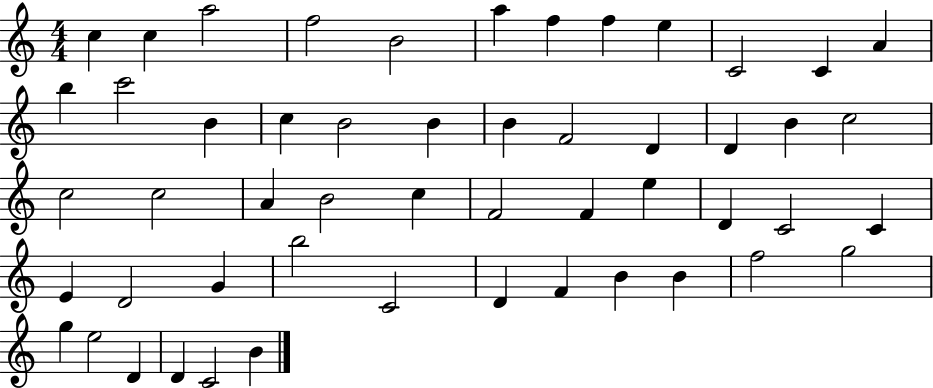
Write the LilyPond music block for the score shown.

{
  \clef treble
  \numericTimeSignature
  \time 4/4
  \key c \major
  c''4 c''4 a''2 | f''2 b'2 | a''4 f''4 f''4 e''4 | c'2 c'4 a'4 | \break b''4 c'''2 b'4 | c''4 b'2 b'4 | b'4 f'2 d'4 | d'4 b'4 c''2 | \break c''2 c''2 | a'4 b'2 c''4 | f'2 f'4 e''4 | d'4 c'2 c'4 | \break e'4 d'2 g'4 | b''2 c'2 | d'4 f'4 b'4 b'4 | f''2 g''2 | \break g''4 e''2 d'4 | d'4 c'2 b'4 | \bar "|."
}